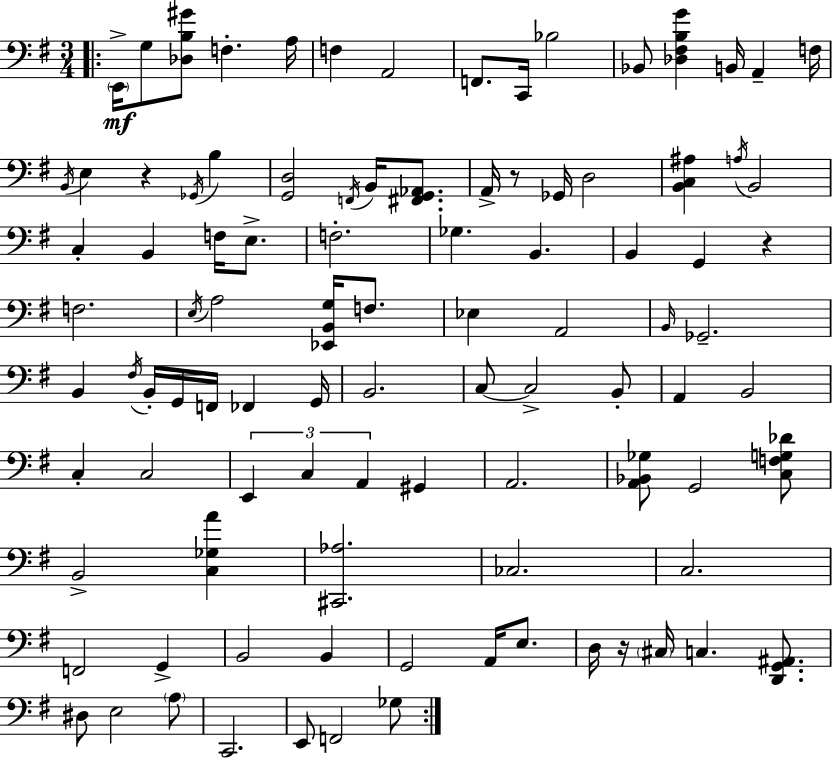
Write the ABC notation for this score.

X:1
T:
M:3/4
L:1/8
K:Em clef=bass
|: !mf!!accent!E,,/2 G, [_D,B,^G] .=F,3 A,/2 | =F,2 A,,4 | =F,,3/2 C,,/2 _B,4 | _B,, [_D,F,=B,G]2 =B,,/2 !tenuto!A,,2 =F,/2 |
{/B,,/2} E,2 z2 {/_G,,/2} B,2 | [G,,D,]4 {/=F,,/2} B,,/2 [^F,,G,,_A,,]3/2 | !accent!A,,/2 z _G,,/2 D,4 | [B,,C,^A,]2 {/=A,/2} B,,4 |
.C,2 B,,2 =F,/2 !accent!E,3/2 | .=F,6 | _G,3 B,,3 | B,,2 G,,2 z2 |
=F,6 | {/E,/2} A,4 [_E,,B,,G,]/2 =F,3/2 | _E,2 A,,4 | {B,,/2} !tenuto!_G,,6 |
B,,2 {/F,/2} .B,,/2 G,,/2 =F,,/2 _F,,2 G,,/2 | B,,6 | C,- !accent!C,4 .B,, | A,,2 B,,4 |
.C,2 C,4 | (3E,,2 C,2 A,,2 ^G,,2 | A,,6 | [A,,_B,,_G,] =G,,4 [C,=F,=G,_D] |
!accent!B,,4 [C,_G,A]2 | [^C,,_A,]6 | _C,6 | C,6 |
=F,,4 !accent!G,,2 | B,,4 B,,2 | G,,4 A,,/2 E,3/2 | D,/2 z/2 ^C,/2 =C,3 [D,,G,,^A,,]3/2 |
^D, E,4 A, | C,,6 | E,, =F,,4 _G, :|